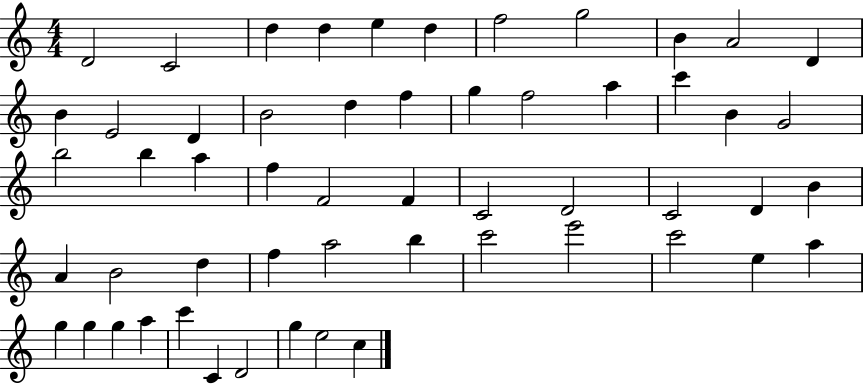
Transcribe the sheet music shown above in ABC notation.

X:1
T:
M:4/4
L:1/8
K:C
D4 C4 | d2 d2 e2 d2 | f4 g4 | B2 A4 D2 |
B2 E4 D2 | B4 d2 f2 | g2 f4 a2 | c'2 B2 G4 |
b4 b2 a2 | f2 F4 F2 | C4 D4 | C4 D2 B2 |
A2 B4 d2 | f2 a4 b2 | c'4 e'4 | c'4 e2 a2 |
g2 g2 g2 a2 | c'2 C2 D4 | g2 e4 c2 |]